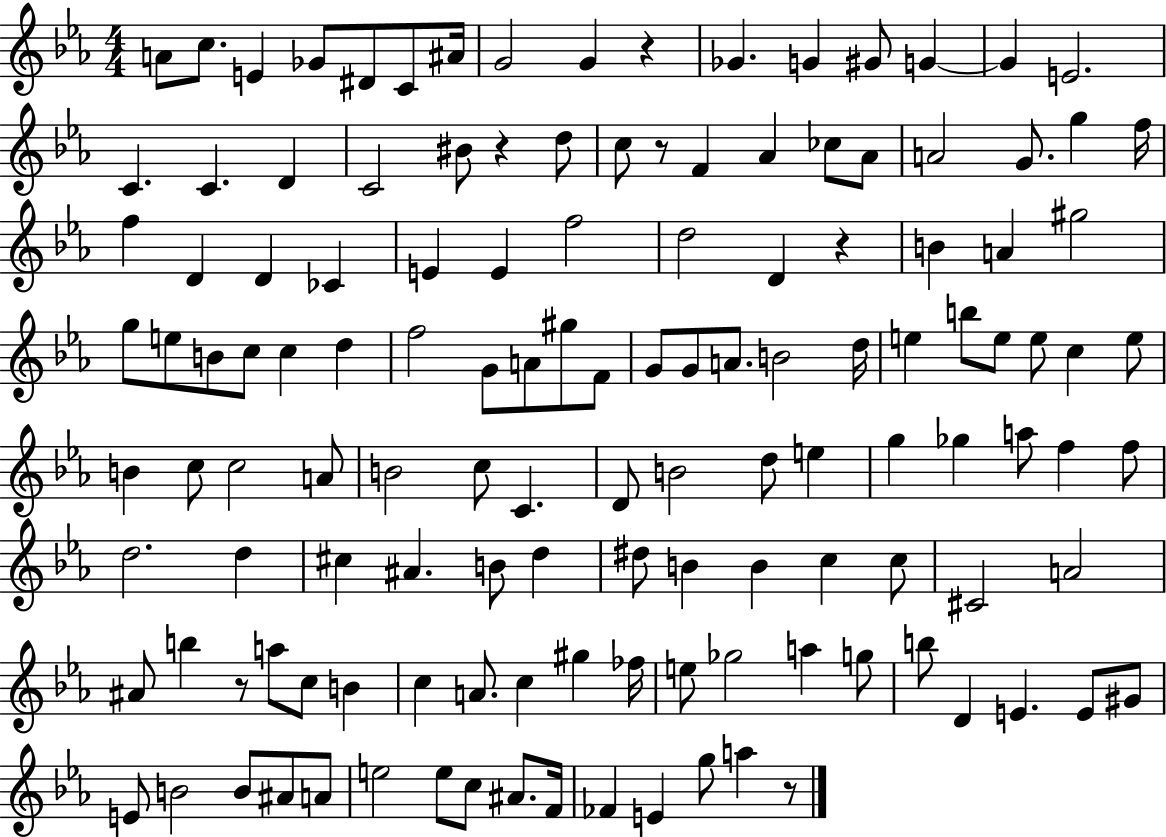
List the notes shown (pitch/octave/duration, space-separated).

A4/e C5/e. E4/q Gb4/e D#4/e C4/e A#4/s G4/h G4/q R/q Gb4/q. G4/q G#4/e G4/q G4/q E4/h. C4/q. C4/q. D4/q C4/h B#4/e R/q D5/e C5/e R/e F4/q Ab4/q Cb5/e Ab4/e A4/h G4/e. G5/q F5/s F5/q D4/q D4/q Cb4/q E4/q E4/q F5/h D5/h D4/q R/q B4/q A4/q G#5/h G5/e E5/e B4/e C5/e C5/q D5/q F5/h G4/e A4/e G#5/e F4/e G4/e G4/e A4/e. B4/h D5/s E5/q B5/e E5/e E5/e C5/q E5/e B4/q C5/e C5/h A4/e B4/h C5/e C4/q. D4/e B4/h D5/e E5/q G5/q Gb5/q A5/e F5/q F5/e D5/h. D5/q C#5/q A#4/q. B4/e D5/q D#5/e B4/q B4/q C5/q C5/e C#4/h A4/h A#4/e B5/q R/e A5/e C5/e B4/q C5/q A4/e. C5/q G#5/q Fb5/s E5/e Gb5/h A5/q G5/e B5/e D4/q E4/q. E4/e G#4/e E4/e B4/h B4/e A#4/e A4/e E5/h E5/e C5/e A#4/e. F4/s Fb4/q E4/q G5/e A5/q R/e